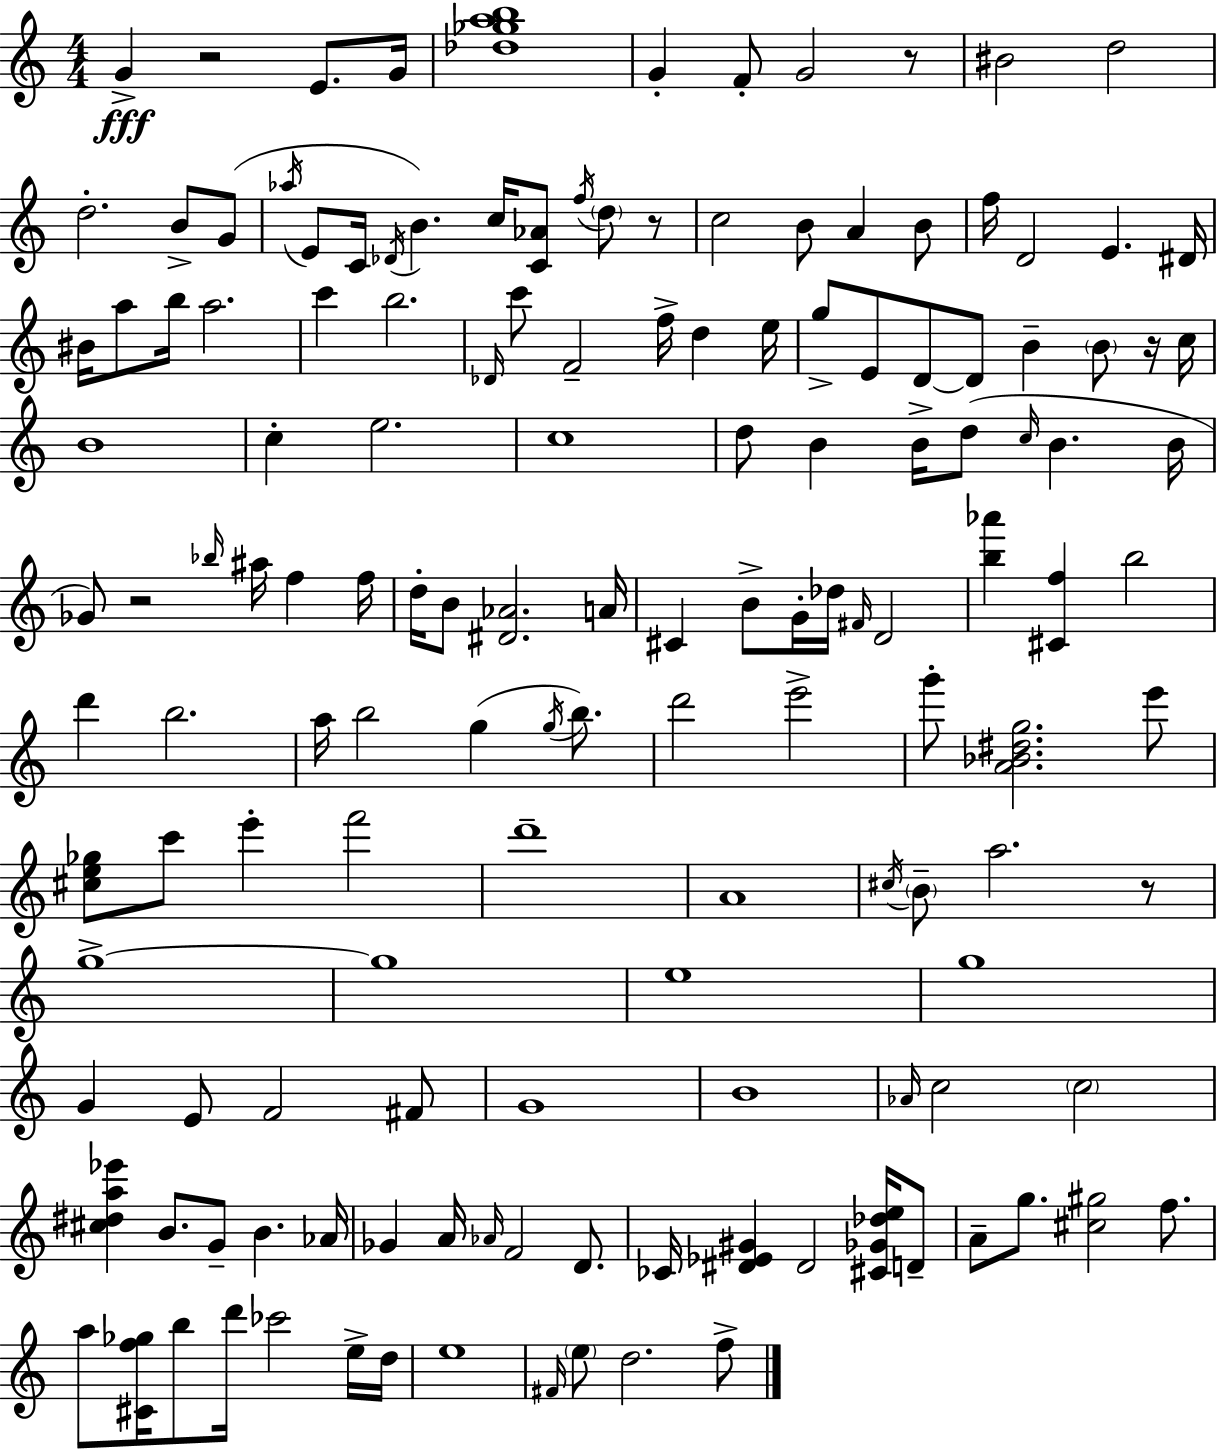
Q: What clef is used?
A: treble